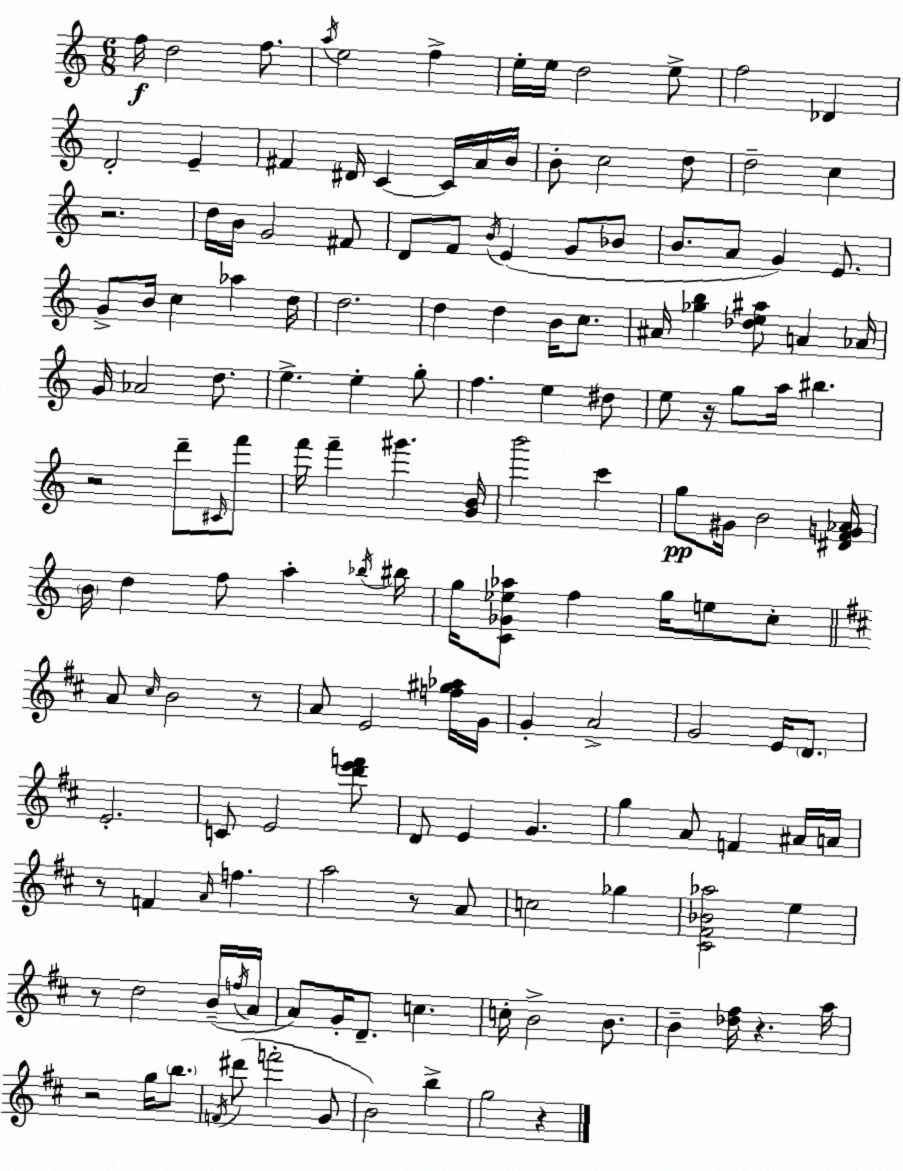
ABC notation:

X:1
T:
M:6/8
L:1/8
K:Am
!f!f/2 d4 f3/2 | {/a/2} e4 !accent!f2 | .e/2 e/2 d4 !accent!e | f4 _D2 |
.D4 !tenuto!E2 | ^F2 ^D/2 C2- C/2 A/2 B/2 | .B c4 d | !tenuto!d4 c2 |
z6 | d/2 B/2 G4 ^F | D F {/B/2} (E2 G _B | B3/2 A G2) E3/2 |
!accent!G B/2 c2 _a2 d/2 | d6 | d2 d2 B/2 c3/2 | ^A/2 [_gb]2 [_de^a] =A2 _A/2 |
G/2 _A4 d3/2 | !accent!e3 .e2 .g | f3 e2 ^d | e z/2 g a/2 ^b3 |
z4 !tenuto!d' {^C/2} f' | f'/2 !tenuto!f'2 ^g'3 [=GB]/2 | b'4 c'2 | !pp!g ^G/2 B4 [^DF=G_A]/2 |
B/2 d2 f .a2 {/_b/2} ^b/2 | g/2 [C_G_e_a] f2 =g/2 =e .c ||
K:Bm
A {c/2} B4 z | A E4 [=f^g_a]/2 =G/2 | .G2 !accent!A4 | G4 E/2 D3/2 |
.E6 | =C E4 [d'e'=f'] | D E2 G3 | g2 A =F2 ^A/2 =A/2 |
z =F2 {A/2} =f3 | a4 z A | =c4 _g2 | [CF_B_a]4 e2 |
z d4 (!tenuto!B/2 {/=f/2} A/2 | A) .G/2 !tenuto!D3/2 =c3 | .=c/2 !accent!B4 B3/2 | !tenuto!B2 [_df]/2 z3 a/2 |
z4 g/2 b3/2 | {/=F/2} (^d' .=f'4 G | B4) !accent!b2 | g4 z2 |]